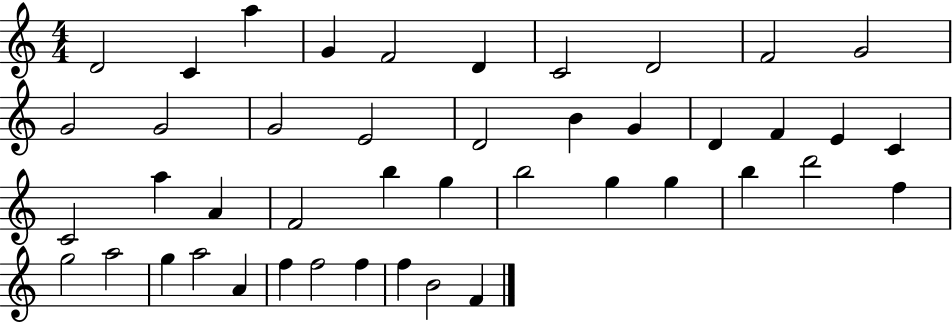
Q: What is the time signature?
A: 4/4